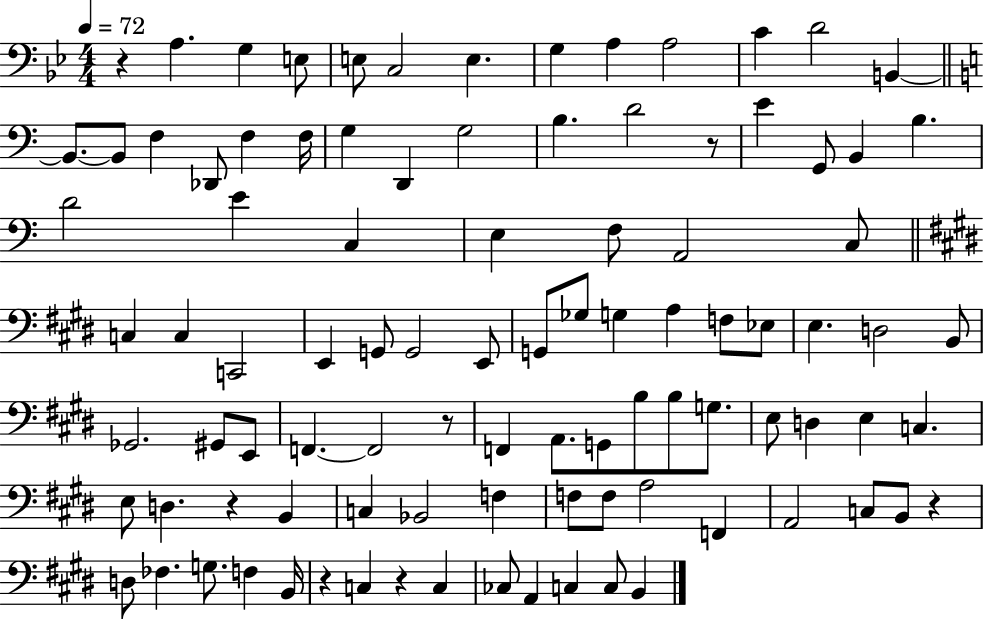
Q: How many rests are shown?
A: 7